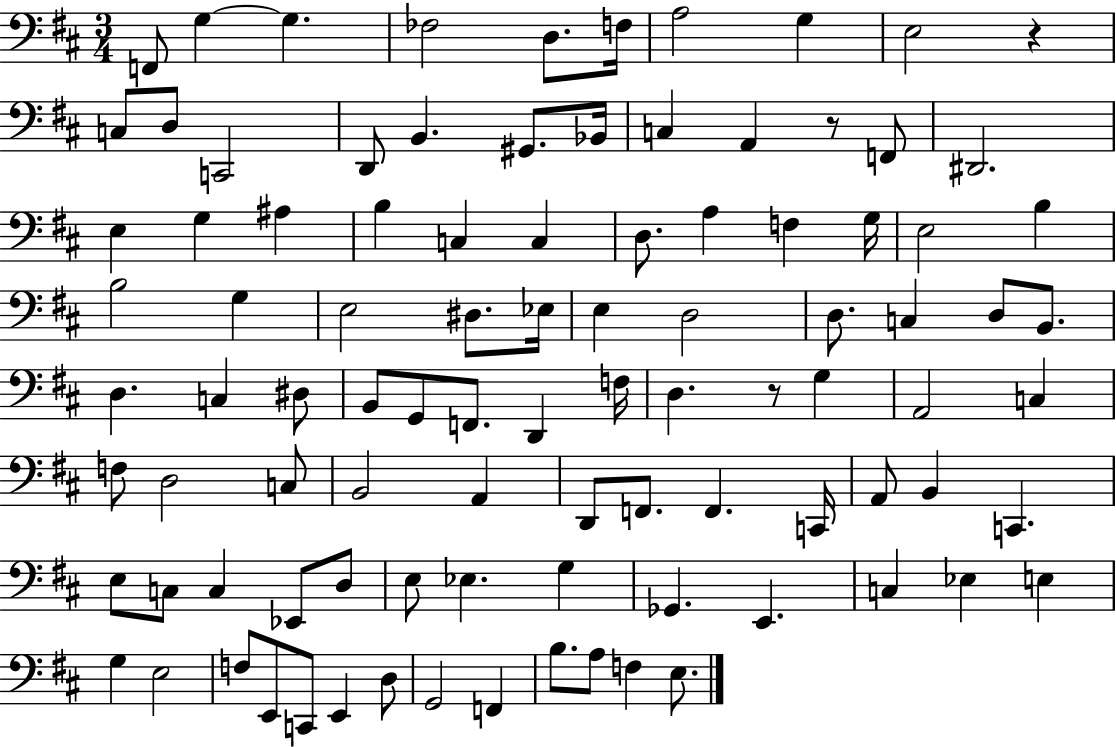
{
  \clef bass
  \numericTimeSignature
  \time 3/4
  \key d \major
  f,8 g4~ g4. | fes2 d8. f16 | a2 g4 | e2 r4 | \break c8 d8 c,2 | d,8 b,4. gis,8. bes,16 | c4 a,4 r8 f,8 | dis,2. | \break e4 g4 ais4 | b4 c4 c4 | d8. a4 f4 g16 | e2 b4 | \break b2 g4 | e2 dis8. ees16 | e4 d2 | d8. c4 d8 b,8. | \break d4. c4 dis8 | b,8 g,8 f,8. d,4 f16 | d4. r8 g4 | a,2 c4 | \break f8 d2 c8 | b,2 a,4 | d,8 f,8. f,4. c,16 | a,8 b,4 c,4. | \break e8 c8 c4 ees,8 d8 | e8 ees4. g4 | ges,4. e,4. | c4 ees4 e4 | \break g4 e2 | f8 e,8 c,8 e,4 d8 | g,2 f,4 | b8. a8 f4 e8. | \break \bar "|."
}